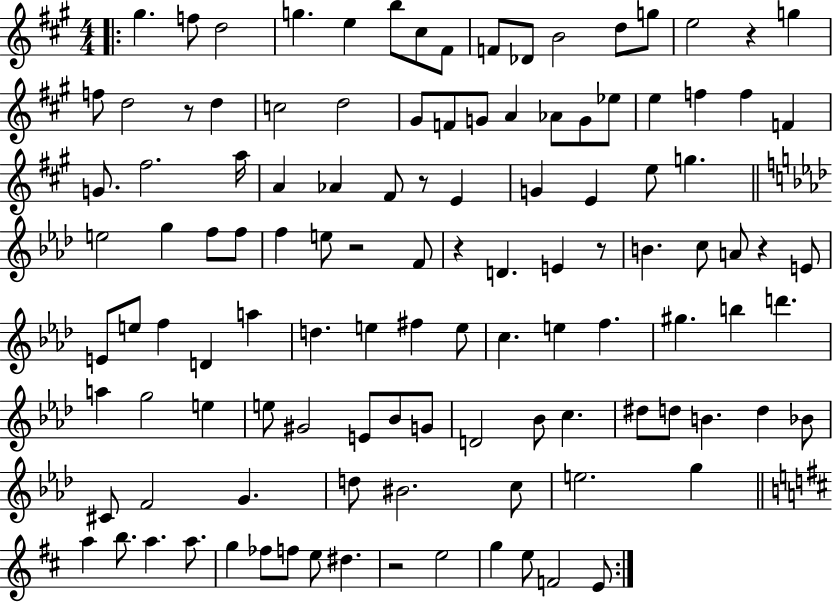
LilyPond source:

{
  \clef treble
  \numericTimeSignature
  \time 4/4
  \key a \major
  \repeat volta 2 { \bar ".|:" gis''4. f''8 d''2 | g''4. e''4 b''8 cis''8 fis'8 | f'8 des'8 b'2 d''8 g''8 | e''2 r4 g''4 | \break f''8 d''2 r8 d''4 | c''2 d''2 | gis'8 f'8 g'8 a'4 aes'8 g'8 ees''8 | e''4 f''4 f''4 f'4 | \break g'8. fis''2. a''16 | a'4 aes'4 fis'8 r8 e'4 | g'4 e'4 e''8 g''4. | \bar "||" \break \key aes \major e''2 g''4 f''8 f''8 | f''4 e''8 r2 f'8 | r4 d'4. e'4 r8 | b'4. c''8 a'8 r4 e'8 | \break e'8 e''8 f''4 d'4 a''4 | d''4. e''4 fis''4 e''8 | c''4. e''4 f''4. | gis''4. b''4 d'''4. | \break a''4 g''2 e''4 | e''8 gis'2 e'8 bes'8 g'8 | d'2 bes'8 c''4. | dis''8 d''8 b'4. d''4 bes'8 | \break cis'8 f'2 g'4. | d''8 bis'2. c''8 | e''2. g''4 | \bar "||" \break \key b \minor a''4 b''8. a''4. a''8. | g''4 fes''8 f''8 e''8 dis''4. | r2 e''2 | g''4 e''8 f'2 e'8 | \break }
}